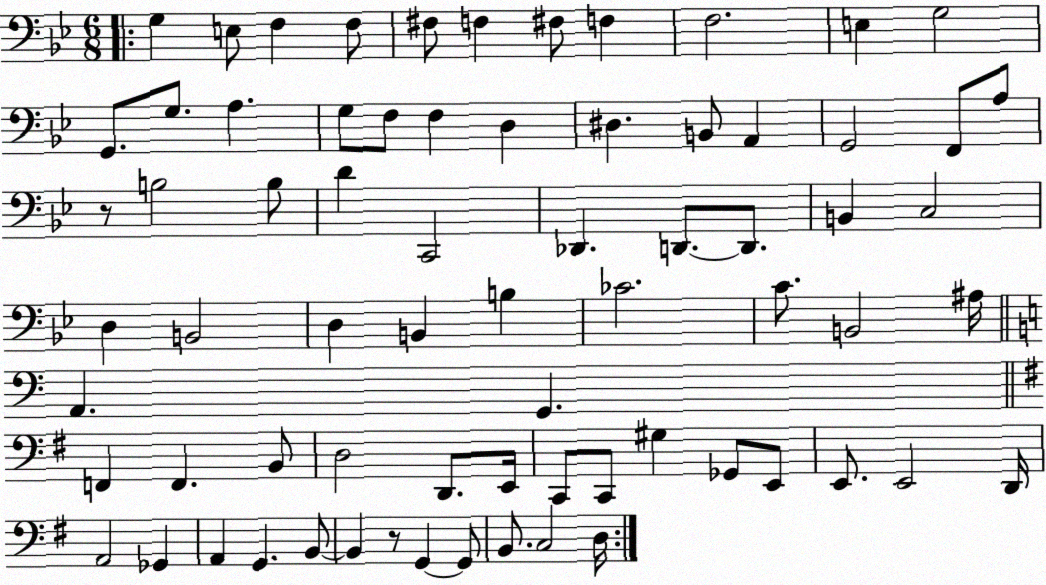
X:1
T:
M:6/8
L:1/8
K:Bb clef=bass
|: G,2 =E, F,2 F, | ^F, =F,2 ^F, =F,2 | F,6 | =E,2 G,4 |
G,,3/2 G,3/2 A,3 | G, F, F,2 D,2 | ^D,3 =B,, A,,2 | G,,4 F,, A, |
z =B,4 =B, | D2 C,,4 | _D,,3 =D,,3/2- =D,,3/2 | =B,,2 C,4 |
D,2 =B,,4 | D,2 =B,,2 =B,2 | _C6 | C3/2 =B,,4 ^A,/2 ||
K:C clef=bass
A,,3 G,,3 ||
K:G clef=bass
=F,,2 =F,,3 B,, | D,4 D,,3/2 E,,/2 | C,, C,, ^G,2 _G,, E,, | E,,3/2 E,,4 D,,/2 |
A,,4 _G,,2 | A,,2 G,,3 B,,- | B,,2 z G,,2- G,, | B,,3/2 C,4 D,/2 :|